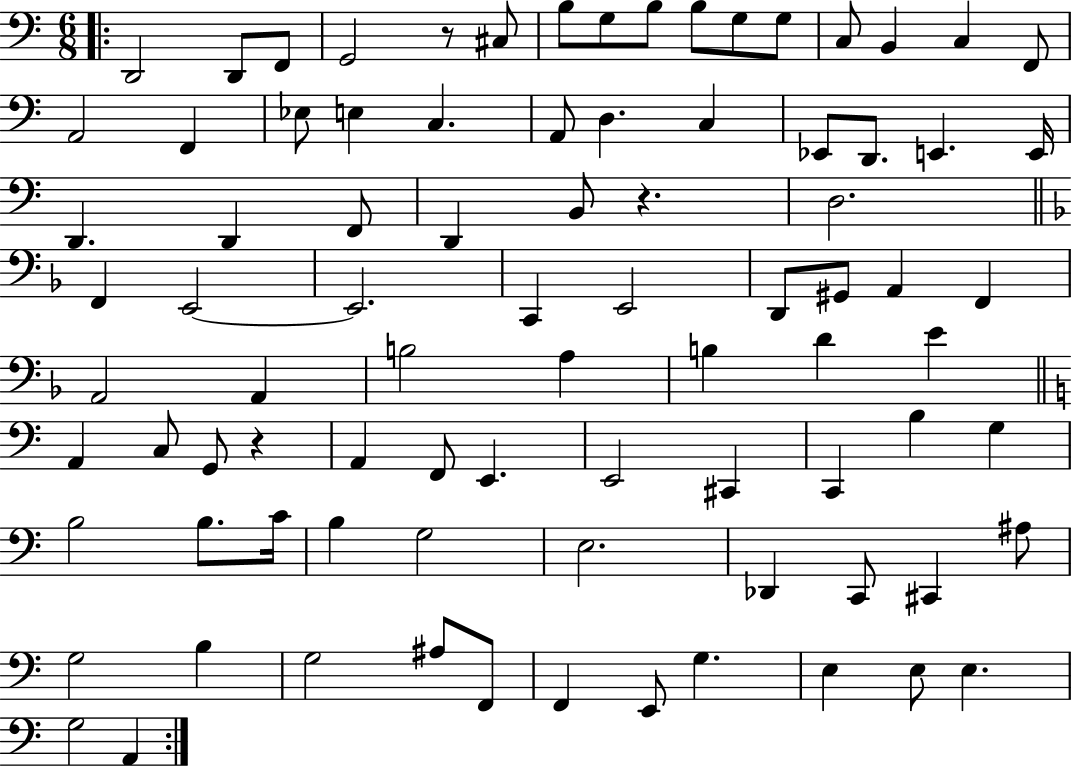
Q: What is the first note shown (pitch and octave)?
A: D2